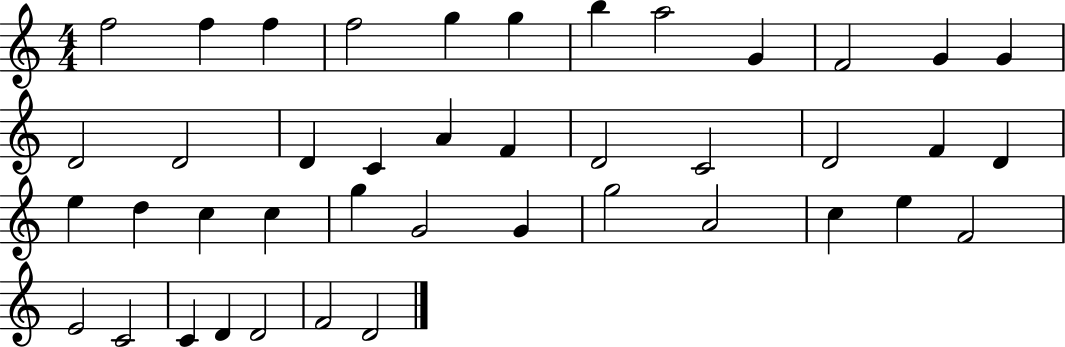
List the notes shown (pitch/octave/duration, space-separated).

F5/h F5/q F5/q F5/h G5/q G5/q B5/q A5/h G4/q F4/h G4/q G4/q D4/h D4/h D4/q C4/q A4/q F4/q D4/h C4/h D4/h F4/q D4/q E5/q D5/q C5/q C5/q G5/q G4/h G4/q G5/h A4/h C5/q E5/q F4/h E4/h C4/h C4/q D4/q D4/h F4/h D4/h